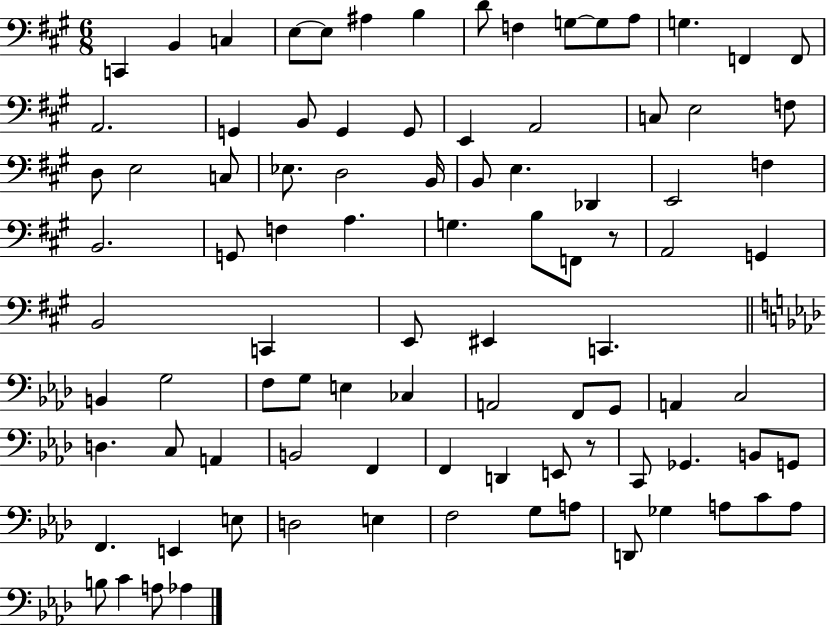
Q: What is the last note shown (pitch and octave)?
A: Ab3